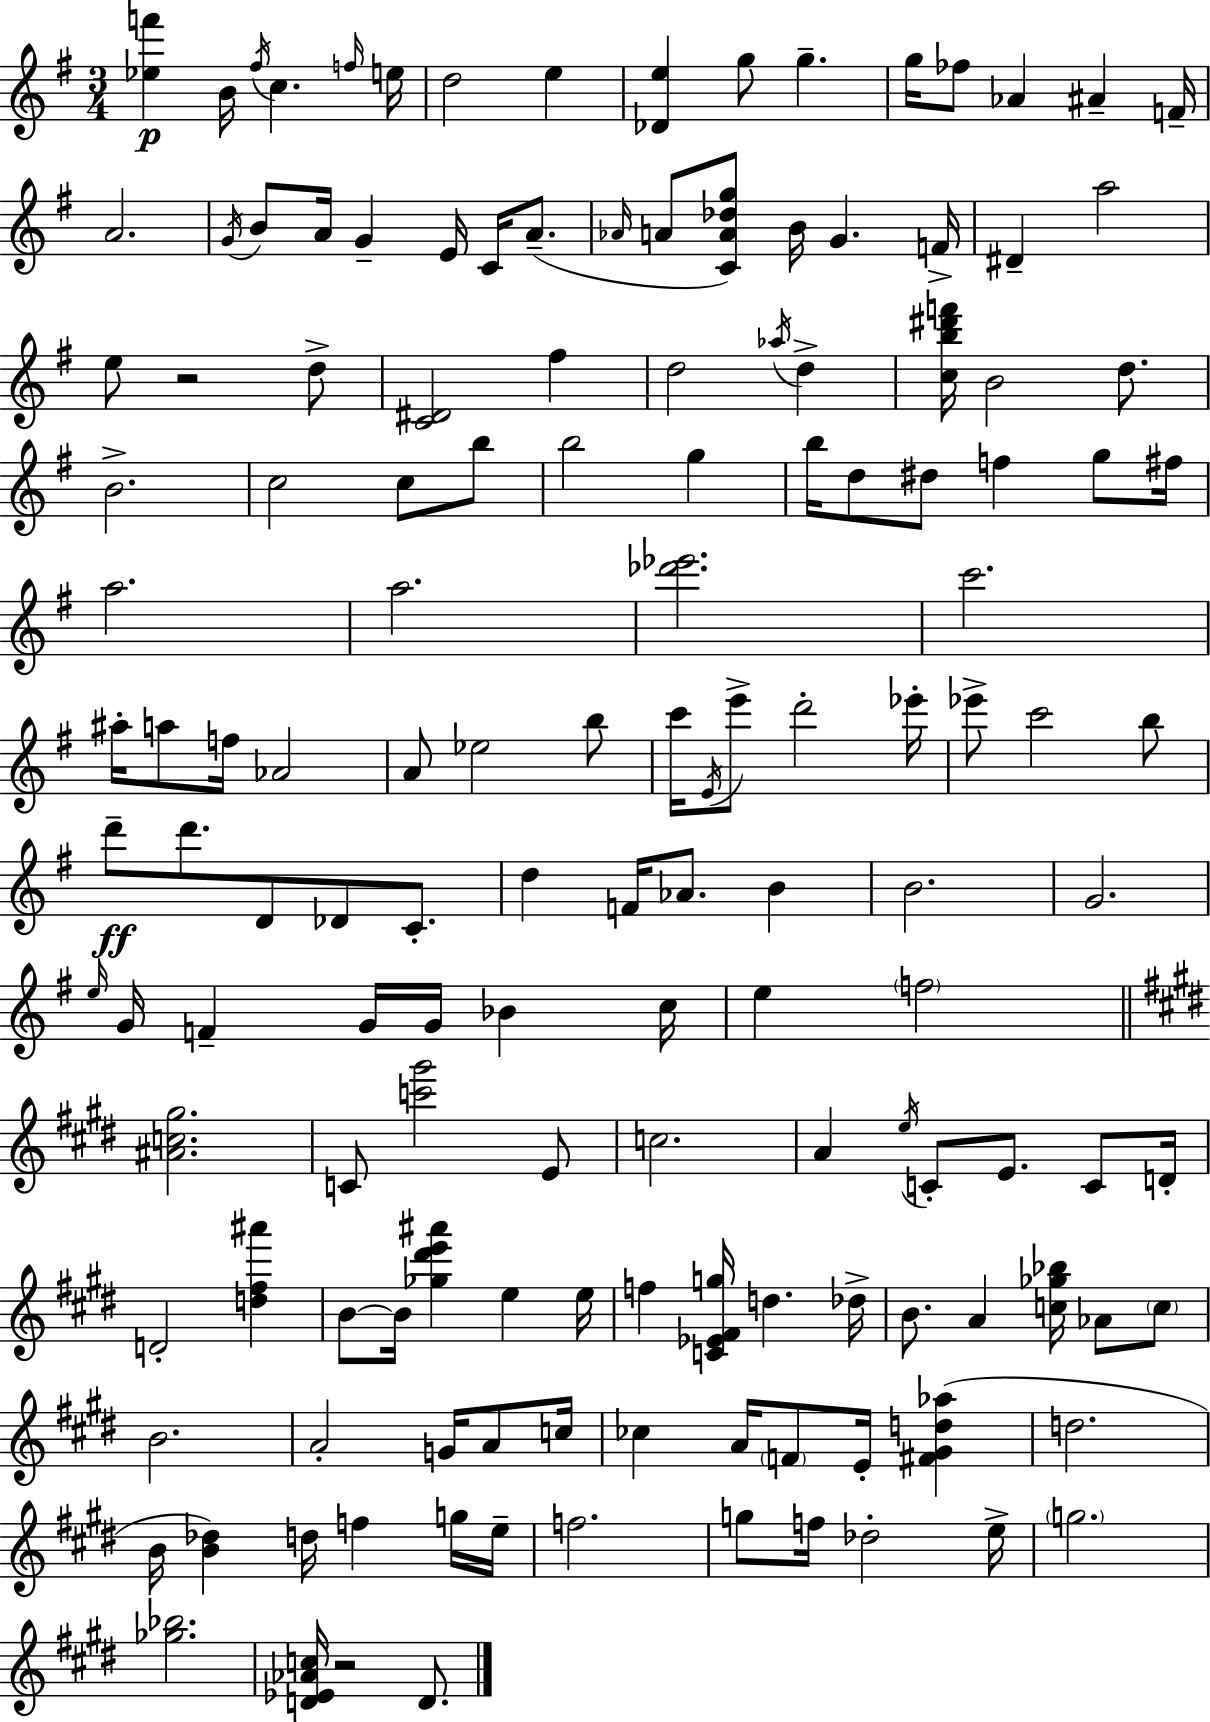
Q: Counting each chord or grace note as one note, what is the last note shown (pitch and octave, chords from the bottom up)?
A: D4